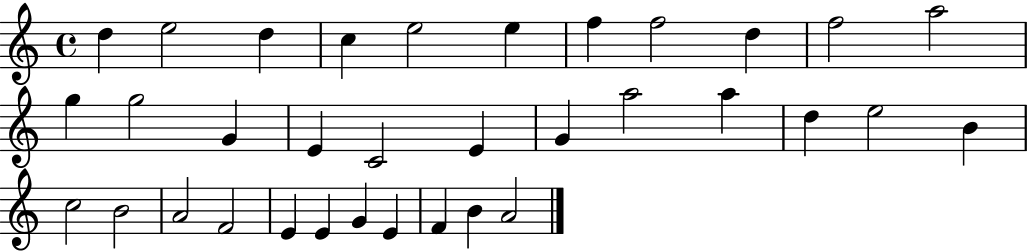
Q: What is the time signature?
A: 4/4